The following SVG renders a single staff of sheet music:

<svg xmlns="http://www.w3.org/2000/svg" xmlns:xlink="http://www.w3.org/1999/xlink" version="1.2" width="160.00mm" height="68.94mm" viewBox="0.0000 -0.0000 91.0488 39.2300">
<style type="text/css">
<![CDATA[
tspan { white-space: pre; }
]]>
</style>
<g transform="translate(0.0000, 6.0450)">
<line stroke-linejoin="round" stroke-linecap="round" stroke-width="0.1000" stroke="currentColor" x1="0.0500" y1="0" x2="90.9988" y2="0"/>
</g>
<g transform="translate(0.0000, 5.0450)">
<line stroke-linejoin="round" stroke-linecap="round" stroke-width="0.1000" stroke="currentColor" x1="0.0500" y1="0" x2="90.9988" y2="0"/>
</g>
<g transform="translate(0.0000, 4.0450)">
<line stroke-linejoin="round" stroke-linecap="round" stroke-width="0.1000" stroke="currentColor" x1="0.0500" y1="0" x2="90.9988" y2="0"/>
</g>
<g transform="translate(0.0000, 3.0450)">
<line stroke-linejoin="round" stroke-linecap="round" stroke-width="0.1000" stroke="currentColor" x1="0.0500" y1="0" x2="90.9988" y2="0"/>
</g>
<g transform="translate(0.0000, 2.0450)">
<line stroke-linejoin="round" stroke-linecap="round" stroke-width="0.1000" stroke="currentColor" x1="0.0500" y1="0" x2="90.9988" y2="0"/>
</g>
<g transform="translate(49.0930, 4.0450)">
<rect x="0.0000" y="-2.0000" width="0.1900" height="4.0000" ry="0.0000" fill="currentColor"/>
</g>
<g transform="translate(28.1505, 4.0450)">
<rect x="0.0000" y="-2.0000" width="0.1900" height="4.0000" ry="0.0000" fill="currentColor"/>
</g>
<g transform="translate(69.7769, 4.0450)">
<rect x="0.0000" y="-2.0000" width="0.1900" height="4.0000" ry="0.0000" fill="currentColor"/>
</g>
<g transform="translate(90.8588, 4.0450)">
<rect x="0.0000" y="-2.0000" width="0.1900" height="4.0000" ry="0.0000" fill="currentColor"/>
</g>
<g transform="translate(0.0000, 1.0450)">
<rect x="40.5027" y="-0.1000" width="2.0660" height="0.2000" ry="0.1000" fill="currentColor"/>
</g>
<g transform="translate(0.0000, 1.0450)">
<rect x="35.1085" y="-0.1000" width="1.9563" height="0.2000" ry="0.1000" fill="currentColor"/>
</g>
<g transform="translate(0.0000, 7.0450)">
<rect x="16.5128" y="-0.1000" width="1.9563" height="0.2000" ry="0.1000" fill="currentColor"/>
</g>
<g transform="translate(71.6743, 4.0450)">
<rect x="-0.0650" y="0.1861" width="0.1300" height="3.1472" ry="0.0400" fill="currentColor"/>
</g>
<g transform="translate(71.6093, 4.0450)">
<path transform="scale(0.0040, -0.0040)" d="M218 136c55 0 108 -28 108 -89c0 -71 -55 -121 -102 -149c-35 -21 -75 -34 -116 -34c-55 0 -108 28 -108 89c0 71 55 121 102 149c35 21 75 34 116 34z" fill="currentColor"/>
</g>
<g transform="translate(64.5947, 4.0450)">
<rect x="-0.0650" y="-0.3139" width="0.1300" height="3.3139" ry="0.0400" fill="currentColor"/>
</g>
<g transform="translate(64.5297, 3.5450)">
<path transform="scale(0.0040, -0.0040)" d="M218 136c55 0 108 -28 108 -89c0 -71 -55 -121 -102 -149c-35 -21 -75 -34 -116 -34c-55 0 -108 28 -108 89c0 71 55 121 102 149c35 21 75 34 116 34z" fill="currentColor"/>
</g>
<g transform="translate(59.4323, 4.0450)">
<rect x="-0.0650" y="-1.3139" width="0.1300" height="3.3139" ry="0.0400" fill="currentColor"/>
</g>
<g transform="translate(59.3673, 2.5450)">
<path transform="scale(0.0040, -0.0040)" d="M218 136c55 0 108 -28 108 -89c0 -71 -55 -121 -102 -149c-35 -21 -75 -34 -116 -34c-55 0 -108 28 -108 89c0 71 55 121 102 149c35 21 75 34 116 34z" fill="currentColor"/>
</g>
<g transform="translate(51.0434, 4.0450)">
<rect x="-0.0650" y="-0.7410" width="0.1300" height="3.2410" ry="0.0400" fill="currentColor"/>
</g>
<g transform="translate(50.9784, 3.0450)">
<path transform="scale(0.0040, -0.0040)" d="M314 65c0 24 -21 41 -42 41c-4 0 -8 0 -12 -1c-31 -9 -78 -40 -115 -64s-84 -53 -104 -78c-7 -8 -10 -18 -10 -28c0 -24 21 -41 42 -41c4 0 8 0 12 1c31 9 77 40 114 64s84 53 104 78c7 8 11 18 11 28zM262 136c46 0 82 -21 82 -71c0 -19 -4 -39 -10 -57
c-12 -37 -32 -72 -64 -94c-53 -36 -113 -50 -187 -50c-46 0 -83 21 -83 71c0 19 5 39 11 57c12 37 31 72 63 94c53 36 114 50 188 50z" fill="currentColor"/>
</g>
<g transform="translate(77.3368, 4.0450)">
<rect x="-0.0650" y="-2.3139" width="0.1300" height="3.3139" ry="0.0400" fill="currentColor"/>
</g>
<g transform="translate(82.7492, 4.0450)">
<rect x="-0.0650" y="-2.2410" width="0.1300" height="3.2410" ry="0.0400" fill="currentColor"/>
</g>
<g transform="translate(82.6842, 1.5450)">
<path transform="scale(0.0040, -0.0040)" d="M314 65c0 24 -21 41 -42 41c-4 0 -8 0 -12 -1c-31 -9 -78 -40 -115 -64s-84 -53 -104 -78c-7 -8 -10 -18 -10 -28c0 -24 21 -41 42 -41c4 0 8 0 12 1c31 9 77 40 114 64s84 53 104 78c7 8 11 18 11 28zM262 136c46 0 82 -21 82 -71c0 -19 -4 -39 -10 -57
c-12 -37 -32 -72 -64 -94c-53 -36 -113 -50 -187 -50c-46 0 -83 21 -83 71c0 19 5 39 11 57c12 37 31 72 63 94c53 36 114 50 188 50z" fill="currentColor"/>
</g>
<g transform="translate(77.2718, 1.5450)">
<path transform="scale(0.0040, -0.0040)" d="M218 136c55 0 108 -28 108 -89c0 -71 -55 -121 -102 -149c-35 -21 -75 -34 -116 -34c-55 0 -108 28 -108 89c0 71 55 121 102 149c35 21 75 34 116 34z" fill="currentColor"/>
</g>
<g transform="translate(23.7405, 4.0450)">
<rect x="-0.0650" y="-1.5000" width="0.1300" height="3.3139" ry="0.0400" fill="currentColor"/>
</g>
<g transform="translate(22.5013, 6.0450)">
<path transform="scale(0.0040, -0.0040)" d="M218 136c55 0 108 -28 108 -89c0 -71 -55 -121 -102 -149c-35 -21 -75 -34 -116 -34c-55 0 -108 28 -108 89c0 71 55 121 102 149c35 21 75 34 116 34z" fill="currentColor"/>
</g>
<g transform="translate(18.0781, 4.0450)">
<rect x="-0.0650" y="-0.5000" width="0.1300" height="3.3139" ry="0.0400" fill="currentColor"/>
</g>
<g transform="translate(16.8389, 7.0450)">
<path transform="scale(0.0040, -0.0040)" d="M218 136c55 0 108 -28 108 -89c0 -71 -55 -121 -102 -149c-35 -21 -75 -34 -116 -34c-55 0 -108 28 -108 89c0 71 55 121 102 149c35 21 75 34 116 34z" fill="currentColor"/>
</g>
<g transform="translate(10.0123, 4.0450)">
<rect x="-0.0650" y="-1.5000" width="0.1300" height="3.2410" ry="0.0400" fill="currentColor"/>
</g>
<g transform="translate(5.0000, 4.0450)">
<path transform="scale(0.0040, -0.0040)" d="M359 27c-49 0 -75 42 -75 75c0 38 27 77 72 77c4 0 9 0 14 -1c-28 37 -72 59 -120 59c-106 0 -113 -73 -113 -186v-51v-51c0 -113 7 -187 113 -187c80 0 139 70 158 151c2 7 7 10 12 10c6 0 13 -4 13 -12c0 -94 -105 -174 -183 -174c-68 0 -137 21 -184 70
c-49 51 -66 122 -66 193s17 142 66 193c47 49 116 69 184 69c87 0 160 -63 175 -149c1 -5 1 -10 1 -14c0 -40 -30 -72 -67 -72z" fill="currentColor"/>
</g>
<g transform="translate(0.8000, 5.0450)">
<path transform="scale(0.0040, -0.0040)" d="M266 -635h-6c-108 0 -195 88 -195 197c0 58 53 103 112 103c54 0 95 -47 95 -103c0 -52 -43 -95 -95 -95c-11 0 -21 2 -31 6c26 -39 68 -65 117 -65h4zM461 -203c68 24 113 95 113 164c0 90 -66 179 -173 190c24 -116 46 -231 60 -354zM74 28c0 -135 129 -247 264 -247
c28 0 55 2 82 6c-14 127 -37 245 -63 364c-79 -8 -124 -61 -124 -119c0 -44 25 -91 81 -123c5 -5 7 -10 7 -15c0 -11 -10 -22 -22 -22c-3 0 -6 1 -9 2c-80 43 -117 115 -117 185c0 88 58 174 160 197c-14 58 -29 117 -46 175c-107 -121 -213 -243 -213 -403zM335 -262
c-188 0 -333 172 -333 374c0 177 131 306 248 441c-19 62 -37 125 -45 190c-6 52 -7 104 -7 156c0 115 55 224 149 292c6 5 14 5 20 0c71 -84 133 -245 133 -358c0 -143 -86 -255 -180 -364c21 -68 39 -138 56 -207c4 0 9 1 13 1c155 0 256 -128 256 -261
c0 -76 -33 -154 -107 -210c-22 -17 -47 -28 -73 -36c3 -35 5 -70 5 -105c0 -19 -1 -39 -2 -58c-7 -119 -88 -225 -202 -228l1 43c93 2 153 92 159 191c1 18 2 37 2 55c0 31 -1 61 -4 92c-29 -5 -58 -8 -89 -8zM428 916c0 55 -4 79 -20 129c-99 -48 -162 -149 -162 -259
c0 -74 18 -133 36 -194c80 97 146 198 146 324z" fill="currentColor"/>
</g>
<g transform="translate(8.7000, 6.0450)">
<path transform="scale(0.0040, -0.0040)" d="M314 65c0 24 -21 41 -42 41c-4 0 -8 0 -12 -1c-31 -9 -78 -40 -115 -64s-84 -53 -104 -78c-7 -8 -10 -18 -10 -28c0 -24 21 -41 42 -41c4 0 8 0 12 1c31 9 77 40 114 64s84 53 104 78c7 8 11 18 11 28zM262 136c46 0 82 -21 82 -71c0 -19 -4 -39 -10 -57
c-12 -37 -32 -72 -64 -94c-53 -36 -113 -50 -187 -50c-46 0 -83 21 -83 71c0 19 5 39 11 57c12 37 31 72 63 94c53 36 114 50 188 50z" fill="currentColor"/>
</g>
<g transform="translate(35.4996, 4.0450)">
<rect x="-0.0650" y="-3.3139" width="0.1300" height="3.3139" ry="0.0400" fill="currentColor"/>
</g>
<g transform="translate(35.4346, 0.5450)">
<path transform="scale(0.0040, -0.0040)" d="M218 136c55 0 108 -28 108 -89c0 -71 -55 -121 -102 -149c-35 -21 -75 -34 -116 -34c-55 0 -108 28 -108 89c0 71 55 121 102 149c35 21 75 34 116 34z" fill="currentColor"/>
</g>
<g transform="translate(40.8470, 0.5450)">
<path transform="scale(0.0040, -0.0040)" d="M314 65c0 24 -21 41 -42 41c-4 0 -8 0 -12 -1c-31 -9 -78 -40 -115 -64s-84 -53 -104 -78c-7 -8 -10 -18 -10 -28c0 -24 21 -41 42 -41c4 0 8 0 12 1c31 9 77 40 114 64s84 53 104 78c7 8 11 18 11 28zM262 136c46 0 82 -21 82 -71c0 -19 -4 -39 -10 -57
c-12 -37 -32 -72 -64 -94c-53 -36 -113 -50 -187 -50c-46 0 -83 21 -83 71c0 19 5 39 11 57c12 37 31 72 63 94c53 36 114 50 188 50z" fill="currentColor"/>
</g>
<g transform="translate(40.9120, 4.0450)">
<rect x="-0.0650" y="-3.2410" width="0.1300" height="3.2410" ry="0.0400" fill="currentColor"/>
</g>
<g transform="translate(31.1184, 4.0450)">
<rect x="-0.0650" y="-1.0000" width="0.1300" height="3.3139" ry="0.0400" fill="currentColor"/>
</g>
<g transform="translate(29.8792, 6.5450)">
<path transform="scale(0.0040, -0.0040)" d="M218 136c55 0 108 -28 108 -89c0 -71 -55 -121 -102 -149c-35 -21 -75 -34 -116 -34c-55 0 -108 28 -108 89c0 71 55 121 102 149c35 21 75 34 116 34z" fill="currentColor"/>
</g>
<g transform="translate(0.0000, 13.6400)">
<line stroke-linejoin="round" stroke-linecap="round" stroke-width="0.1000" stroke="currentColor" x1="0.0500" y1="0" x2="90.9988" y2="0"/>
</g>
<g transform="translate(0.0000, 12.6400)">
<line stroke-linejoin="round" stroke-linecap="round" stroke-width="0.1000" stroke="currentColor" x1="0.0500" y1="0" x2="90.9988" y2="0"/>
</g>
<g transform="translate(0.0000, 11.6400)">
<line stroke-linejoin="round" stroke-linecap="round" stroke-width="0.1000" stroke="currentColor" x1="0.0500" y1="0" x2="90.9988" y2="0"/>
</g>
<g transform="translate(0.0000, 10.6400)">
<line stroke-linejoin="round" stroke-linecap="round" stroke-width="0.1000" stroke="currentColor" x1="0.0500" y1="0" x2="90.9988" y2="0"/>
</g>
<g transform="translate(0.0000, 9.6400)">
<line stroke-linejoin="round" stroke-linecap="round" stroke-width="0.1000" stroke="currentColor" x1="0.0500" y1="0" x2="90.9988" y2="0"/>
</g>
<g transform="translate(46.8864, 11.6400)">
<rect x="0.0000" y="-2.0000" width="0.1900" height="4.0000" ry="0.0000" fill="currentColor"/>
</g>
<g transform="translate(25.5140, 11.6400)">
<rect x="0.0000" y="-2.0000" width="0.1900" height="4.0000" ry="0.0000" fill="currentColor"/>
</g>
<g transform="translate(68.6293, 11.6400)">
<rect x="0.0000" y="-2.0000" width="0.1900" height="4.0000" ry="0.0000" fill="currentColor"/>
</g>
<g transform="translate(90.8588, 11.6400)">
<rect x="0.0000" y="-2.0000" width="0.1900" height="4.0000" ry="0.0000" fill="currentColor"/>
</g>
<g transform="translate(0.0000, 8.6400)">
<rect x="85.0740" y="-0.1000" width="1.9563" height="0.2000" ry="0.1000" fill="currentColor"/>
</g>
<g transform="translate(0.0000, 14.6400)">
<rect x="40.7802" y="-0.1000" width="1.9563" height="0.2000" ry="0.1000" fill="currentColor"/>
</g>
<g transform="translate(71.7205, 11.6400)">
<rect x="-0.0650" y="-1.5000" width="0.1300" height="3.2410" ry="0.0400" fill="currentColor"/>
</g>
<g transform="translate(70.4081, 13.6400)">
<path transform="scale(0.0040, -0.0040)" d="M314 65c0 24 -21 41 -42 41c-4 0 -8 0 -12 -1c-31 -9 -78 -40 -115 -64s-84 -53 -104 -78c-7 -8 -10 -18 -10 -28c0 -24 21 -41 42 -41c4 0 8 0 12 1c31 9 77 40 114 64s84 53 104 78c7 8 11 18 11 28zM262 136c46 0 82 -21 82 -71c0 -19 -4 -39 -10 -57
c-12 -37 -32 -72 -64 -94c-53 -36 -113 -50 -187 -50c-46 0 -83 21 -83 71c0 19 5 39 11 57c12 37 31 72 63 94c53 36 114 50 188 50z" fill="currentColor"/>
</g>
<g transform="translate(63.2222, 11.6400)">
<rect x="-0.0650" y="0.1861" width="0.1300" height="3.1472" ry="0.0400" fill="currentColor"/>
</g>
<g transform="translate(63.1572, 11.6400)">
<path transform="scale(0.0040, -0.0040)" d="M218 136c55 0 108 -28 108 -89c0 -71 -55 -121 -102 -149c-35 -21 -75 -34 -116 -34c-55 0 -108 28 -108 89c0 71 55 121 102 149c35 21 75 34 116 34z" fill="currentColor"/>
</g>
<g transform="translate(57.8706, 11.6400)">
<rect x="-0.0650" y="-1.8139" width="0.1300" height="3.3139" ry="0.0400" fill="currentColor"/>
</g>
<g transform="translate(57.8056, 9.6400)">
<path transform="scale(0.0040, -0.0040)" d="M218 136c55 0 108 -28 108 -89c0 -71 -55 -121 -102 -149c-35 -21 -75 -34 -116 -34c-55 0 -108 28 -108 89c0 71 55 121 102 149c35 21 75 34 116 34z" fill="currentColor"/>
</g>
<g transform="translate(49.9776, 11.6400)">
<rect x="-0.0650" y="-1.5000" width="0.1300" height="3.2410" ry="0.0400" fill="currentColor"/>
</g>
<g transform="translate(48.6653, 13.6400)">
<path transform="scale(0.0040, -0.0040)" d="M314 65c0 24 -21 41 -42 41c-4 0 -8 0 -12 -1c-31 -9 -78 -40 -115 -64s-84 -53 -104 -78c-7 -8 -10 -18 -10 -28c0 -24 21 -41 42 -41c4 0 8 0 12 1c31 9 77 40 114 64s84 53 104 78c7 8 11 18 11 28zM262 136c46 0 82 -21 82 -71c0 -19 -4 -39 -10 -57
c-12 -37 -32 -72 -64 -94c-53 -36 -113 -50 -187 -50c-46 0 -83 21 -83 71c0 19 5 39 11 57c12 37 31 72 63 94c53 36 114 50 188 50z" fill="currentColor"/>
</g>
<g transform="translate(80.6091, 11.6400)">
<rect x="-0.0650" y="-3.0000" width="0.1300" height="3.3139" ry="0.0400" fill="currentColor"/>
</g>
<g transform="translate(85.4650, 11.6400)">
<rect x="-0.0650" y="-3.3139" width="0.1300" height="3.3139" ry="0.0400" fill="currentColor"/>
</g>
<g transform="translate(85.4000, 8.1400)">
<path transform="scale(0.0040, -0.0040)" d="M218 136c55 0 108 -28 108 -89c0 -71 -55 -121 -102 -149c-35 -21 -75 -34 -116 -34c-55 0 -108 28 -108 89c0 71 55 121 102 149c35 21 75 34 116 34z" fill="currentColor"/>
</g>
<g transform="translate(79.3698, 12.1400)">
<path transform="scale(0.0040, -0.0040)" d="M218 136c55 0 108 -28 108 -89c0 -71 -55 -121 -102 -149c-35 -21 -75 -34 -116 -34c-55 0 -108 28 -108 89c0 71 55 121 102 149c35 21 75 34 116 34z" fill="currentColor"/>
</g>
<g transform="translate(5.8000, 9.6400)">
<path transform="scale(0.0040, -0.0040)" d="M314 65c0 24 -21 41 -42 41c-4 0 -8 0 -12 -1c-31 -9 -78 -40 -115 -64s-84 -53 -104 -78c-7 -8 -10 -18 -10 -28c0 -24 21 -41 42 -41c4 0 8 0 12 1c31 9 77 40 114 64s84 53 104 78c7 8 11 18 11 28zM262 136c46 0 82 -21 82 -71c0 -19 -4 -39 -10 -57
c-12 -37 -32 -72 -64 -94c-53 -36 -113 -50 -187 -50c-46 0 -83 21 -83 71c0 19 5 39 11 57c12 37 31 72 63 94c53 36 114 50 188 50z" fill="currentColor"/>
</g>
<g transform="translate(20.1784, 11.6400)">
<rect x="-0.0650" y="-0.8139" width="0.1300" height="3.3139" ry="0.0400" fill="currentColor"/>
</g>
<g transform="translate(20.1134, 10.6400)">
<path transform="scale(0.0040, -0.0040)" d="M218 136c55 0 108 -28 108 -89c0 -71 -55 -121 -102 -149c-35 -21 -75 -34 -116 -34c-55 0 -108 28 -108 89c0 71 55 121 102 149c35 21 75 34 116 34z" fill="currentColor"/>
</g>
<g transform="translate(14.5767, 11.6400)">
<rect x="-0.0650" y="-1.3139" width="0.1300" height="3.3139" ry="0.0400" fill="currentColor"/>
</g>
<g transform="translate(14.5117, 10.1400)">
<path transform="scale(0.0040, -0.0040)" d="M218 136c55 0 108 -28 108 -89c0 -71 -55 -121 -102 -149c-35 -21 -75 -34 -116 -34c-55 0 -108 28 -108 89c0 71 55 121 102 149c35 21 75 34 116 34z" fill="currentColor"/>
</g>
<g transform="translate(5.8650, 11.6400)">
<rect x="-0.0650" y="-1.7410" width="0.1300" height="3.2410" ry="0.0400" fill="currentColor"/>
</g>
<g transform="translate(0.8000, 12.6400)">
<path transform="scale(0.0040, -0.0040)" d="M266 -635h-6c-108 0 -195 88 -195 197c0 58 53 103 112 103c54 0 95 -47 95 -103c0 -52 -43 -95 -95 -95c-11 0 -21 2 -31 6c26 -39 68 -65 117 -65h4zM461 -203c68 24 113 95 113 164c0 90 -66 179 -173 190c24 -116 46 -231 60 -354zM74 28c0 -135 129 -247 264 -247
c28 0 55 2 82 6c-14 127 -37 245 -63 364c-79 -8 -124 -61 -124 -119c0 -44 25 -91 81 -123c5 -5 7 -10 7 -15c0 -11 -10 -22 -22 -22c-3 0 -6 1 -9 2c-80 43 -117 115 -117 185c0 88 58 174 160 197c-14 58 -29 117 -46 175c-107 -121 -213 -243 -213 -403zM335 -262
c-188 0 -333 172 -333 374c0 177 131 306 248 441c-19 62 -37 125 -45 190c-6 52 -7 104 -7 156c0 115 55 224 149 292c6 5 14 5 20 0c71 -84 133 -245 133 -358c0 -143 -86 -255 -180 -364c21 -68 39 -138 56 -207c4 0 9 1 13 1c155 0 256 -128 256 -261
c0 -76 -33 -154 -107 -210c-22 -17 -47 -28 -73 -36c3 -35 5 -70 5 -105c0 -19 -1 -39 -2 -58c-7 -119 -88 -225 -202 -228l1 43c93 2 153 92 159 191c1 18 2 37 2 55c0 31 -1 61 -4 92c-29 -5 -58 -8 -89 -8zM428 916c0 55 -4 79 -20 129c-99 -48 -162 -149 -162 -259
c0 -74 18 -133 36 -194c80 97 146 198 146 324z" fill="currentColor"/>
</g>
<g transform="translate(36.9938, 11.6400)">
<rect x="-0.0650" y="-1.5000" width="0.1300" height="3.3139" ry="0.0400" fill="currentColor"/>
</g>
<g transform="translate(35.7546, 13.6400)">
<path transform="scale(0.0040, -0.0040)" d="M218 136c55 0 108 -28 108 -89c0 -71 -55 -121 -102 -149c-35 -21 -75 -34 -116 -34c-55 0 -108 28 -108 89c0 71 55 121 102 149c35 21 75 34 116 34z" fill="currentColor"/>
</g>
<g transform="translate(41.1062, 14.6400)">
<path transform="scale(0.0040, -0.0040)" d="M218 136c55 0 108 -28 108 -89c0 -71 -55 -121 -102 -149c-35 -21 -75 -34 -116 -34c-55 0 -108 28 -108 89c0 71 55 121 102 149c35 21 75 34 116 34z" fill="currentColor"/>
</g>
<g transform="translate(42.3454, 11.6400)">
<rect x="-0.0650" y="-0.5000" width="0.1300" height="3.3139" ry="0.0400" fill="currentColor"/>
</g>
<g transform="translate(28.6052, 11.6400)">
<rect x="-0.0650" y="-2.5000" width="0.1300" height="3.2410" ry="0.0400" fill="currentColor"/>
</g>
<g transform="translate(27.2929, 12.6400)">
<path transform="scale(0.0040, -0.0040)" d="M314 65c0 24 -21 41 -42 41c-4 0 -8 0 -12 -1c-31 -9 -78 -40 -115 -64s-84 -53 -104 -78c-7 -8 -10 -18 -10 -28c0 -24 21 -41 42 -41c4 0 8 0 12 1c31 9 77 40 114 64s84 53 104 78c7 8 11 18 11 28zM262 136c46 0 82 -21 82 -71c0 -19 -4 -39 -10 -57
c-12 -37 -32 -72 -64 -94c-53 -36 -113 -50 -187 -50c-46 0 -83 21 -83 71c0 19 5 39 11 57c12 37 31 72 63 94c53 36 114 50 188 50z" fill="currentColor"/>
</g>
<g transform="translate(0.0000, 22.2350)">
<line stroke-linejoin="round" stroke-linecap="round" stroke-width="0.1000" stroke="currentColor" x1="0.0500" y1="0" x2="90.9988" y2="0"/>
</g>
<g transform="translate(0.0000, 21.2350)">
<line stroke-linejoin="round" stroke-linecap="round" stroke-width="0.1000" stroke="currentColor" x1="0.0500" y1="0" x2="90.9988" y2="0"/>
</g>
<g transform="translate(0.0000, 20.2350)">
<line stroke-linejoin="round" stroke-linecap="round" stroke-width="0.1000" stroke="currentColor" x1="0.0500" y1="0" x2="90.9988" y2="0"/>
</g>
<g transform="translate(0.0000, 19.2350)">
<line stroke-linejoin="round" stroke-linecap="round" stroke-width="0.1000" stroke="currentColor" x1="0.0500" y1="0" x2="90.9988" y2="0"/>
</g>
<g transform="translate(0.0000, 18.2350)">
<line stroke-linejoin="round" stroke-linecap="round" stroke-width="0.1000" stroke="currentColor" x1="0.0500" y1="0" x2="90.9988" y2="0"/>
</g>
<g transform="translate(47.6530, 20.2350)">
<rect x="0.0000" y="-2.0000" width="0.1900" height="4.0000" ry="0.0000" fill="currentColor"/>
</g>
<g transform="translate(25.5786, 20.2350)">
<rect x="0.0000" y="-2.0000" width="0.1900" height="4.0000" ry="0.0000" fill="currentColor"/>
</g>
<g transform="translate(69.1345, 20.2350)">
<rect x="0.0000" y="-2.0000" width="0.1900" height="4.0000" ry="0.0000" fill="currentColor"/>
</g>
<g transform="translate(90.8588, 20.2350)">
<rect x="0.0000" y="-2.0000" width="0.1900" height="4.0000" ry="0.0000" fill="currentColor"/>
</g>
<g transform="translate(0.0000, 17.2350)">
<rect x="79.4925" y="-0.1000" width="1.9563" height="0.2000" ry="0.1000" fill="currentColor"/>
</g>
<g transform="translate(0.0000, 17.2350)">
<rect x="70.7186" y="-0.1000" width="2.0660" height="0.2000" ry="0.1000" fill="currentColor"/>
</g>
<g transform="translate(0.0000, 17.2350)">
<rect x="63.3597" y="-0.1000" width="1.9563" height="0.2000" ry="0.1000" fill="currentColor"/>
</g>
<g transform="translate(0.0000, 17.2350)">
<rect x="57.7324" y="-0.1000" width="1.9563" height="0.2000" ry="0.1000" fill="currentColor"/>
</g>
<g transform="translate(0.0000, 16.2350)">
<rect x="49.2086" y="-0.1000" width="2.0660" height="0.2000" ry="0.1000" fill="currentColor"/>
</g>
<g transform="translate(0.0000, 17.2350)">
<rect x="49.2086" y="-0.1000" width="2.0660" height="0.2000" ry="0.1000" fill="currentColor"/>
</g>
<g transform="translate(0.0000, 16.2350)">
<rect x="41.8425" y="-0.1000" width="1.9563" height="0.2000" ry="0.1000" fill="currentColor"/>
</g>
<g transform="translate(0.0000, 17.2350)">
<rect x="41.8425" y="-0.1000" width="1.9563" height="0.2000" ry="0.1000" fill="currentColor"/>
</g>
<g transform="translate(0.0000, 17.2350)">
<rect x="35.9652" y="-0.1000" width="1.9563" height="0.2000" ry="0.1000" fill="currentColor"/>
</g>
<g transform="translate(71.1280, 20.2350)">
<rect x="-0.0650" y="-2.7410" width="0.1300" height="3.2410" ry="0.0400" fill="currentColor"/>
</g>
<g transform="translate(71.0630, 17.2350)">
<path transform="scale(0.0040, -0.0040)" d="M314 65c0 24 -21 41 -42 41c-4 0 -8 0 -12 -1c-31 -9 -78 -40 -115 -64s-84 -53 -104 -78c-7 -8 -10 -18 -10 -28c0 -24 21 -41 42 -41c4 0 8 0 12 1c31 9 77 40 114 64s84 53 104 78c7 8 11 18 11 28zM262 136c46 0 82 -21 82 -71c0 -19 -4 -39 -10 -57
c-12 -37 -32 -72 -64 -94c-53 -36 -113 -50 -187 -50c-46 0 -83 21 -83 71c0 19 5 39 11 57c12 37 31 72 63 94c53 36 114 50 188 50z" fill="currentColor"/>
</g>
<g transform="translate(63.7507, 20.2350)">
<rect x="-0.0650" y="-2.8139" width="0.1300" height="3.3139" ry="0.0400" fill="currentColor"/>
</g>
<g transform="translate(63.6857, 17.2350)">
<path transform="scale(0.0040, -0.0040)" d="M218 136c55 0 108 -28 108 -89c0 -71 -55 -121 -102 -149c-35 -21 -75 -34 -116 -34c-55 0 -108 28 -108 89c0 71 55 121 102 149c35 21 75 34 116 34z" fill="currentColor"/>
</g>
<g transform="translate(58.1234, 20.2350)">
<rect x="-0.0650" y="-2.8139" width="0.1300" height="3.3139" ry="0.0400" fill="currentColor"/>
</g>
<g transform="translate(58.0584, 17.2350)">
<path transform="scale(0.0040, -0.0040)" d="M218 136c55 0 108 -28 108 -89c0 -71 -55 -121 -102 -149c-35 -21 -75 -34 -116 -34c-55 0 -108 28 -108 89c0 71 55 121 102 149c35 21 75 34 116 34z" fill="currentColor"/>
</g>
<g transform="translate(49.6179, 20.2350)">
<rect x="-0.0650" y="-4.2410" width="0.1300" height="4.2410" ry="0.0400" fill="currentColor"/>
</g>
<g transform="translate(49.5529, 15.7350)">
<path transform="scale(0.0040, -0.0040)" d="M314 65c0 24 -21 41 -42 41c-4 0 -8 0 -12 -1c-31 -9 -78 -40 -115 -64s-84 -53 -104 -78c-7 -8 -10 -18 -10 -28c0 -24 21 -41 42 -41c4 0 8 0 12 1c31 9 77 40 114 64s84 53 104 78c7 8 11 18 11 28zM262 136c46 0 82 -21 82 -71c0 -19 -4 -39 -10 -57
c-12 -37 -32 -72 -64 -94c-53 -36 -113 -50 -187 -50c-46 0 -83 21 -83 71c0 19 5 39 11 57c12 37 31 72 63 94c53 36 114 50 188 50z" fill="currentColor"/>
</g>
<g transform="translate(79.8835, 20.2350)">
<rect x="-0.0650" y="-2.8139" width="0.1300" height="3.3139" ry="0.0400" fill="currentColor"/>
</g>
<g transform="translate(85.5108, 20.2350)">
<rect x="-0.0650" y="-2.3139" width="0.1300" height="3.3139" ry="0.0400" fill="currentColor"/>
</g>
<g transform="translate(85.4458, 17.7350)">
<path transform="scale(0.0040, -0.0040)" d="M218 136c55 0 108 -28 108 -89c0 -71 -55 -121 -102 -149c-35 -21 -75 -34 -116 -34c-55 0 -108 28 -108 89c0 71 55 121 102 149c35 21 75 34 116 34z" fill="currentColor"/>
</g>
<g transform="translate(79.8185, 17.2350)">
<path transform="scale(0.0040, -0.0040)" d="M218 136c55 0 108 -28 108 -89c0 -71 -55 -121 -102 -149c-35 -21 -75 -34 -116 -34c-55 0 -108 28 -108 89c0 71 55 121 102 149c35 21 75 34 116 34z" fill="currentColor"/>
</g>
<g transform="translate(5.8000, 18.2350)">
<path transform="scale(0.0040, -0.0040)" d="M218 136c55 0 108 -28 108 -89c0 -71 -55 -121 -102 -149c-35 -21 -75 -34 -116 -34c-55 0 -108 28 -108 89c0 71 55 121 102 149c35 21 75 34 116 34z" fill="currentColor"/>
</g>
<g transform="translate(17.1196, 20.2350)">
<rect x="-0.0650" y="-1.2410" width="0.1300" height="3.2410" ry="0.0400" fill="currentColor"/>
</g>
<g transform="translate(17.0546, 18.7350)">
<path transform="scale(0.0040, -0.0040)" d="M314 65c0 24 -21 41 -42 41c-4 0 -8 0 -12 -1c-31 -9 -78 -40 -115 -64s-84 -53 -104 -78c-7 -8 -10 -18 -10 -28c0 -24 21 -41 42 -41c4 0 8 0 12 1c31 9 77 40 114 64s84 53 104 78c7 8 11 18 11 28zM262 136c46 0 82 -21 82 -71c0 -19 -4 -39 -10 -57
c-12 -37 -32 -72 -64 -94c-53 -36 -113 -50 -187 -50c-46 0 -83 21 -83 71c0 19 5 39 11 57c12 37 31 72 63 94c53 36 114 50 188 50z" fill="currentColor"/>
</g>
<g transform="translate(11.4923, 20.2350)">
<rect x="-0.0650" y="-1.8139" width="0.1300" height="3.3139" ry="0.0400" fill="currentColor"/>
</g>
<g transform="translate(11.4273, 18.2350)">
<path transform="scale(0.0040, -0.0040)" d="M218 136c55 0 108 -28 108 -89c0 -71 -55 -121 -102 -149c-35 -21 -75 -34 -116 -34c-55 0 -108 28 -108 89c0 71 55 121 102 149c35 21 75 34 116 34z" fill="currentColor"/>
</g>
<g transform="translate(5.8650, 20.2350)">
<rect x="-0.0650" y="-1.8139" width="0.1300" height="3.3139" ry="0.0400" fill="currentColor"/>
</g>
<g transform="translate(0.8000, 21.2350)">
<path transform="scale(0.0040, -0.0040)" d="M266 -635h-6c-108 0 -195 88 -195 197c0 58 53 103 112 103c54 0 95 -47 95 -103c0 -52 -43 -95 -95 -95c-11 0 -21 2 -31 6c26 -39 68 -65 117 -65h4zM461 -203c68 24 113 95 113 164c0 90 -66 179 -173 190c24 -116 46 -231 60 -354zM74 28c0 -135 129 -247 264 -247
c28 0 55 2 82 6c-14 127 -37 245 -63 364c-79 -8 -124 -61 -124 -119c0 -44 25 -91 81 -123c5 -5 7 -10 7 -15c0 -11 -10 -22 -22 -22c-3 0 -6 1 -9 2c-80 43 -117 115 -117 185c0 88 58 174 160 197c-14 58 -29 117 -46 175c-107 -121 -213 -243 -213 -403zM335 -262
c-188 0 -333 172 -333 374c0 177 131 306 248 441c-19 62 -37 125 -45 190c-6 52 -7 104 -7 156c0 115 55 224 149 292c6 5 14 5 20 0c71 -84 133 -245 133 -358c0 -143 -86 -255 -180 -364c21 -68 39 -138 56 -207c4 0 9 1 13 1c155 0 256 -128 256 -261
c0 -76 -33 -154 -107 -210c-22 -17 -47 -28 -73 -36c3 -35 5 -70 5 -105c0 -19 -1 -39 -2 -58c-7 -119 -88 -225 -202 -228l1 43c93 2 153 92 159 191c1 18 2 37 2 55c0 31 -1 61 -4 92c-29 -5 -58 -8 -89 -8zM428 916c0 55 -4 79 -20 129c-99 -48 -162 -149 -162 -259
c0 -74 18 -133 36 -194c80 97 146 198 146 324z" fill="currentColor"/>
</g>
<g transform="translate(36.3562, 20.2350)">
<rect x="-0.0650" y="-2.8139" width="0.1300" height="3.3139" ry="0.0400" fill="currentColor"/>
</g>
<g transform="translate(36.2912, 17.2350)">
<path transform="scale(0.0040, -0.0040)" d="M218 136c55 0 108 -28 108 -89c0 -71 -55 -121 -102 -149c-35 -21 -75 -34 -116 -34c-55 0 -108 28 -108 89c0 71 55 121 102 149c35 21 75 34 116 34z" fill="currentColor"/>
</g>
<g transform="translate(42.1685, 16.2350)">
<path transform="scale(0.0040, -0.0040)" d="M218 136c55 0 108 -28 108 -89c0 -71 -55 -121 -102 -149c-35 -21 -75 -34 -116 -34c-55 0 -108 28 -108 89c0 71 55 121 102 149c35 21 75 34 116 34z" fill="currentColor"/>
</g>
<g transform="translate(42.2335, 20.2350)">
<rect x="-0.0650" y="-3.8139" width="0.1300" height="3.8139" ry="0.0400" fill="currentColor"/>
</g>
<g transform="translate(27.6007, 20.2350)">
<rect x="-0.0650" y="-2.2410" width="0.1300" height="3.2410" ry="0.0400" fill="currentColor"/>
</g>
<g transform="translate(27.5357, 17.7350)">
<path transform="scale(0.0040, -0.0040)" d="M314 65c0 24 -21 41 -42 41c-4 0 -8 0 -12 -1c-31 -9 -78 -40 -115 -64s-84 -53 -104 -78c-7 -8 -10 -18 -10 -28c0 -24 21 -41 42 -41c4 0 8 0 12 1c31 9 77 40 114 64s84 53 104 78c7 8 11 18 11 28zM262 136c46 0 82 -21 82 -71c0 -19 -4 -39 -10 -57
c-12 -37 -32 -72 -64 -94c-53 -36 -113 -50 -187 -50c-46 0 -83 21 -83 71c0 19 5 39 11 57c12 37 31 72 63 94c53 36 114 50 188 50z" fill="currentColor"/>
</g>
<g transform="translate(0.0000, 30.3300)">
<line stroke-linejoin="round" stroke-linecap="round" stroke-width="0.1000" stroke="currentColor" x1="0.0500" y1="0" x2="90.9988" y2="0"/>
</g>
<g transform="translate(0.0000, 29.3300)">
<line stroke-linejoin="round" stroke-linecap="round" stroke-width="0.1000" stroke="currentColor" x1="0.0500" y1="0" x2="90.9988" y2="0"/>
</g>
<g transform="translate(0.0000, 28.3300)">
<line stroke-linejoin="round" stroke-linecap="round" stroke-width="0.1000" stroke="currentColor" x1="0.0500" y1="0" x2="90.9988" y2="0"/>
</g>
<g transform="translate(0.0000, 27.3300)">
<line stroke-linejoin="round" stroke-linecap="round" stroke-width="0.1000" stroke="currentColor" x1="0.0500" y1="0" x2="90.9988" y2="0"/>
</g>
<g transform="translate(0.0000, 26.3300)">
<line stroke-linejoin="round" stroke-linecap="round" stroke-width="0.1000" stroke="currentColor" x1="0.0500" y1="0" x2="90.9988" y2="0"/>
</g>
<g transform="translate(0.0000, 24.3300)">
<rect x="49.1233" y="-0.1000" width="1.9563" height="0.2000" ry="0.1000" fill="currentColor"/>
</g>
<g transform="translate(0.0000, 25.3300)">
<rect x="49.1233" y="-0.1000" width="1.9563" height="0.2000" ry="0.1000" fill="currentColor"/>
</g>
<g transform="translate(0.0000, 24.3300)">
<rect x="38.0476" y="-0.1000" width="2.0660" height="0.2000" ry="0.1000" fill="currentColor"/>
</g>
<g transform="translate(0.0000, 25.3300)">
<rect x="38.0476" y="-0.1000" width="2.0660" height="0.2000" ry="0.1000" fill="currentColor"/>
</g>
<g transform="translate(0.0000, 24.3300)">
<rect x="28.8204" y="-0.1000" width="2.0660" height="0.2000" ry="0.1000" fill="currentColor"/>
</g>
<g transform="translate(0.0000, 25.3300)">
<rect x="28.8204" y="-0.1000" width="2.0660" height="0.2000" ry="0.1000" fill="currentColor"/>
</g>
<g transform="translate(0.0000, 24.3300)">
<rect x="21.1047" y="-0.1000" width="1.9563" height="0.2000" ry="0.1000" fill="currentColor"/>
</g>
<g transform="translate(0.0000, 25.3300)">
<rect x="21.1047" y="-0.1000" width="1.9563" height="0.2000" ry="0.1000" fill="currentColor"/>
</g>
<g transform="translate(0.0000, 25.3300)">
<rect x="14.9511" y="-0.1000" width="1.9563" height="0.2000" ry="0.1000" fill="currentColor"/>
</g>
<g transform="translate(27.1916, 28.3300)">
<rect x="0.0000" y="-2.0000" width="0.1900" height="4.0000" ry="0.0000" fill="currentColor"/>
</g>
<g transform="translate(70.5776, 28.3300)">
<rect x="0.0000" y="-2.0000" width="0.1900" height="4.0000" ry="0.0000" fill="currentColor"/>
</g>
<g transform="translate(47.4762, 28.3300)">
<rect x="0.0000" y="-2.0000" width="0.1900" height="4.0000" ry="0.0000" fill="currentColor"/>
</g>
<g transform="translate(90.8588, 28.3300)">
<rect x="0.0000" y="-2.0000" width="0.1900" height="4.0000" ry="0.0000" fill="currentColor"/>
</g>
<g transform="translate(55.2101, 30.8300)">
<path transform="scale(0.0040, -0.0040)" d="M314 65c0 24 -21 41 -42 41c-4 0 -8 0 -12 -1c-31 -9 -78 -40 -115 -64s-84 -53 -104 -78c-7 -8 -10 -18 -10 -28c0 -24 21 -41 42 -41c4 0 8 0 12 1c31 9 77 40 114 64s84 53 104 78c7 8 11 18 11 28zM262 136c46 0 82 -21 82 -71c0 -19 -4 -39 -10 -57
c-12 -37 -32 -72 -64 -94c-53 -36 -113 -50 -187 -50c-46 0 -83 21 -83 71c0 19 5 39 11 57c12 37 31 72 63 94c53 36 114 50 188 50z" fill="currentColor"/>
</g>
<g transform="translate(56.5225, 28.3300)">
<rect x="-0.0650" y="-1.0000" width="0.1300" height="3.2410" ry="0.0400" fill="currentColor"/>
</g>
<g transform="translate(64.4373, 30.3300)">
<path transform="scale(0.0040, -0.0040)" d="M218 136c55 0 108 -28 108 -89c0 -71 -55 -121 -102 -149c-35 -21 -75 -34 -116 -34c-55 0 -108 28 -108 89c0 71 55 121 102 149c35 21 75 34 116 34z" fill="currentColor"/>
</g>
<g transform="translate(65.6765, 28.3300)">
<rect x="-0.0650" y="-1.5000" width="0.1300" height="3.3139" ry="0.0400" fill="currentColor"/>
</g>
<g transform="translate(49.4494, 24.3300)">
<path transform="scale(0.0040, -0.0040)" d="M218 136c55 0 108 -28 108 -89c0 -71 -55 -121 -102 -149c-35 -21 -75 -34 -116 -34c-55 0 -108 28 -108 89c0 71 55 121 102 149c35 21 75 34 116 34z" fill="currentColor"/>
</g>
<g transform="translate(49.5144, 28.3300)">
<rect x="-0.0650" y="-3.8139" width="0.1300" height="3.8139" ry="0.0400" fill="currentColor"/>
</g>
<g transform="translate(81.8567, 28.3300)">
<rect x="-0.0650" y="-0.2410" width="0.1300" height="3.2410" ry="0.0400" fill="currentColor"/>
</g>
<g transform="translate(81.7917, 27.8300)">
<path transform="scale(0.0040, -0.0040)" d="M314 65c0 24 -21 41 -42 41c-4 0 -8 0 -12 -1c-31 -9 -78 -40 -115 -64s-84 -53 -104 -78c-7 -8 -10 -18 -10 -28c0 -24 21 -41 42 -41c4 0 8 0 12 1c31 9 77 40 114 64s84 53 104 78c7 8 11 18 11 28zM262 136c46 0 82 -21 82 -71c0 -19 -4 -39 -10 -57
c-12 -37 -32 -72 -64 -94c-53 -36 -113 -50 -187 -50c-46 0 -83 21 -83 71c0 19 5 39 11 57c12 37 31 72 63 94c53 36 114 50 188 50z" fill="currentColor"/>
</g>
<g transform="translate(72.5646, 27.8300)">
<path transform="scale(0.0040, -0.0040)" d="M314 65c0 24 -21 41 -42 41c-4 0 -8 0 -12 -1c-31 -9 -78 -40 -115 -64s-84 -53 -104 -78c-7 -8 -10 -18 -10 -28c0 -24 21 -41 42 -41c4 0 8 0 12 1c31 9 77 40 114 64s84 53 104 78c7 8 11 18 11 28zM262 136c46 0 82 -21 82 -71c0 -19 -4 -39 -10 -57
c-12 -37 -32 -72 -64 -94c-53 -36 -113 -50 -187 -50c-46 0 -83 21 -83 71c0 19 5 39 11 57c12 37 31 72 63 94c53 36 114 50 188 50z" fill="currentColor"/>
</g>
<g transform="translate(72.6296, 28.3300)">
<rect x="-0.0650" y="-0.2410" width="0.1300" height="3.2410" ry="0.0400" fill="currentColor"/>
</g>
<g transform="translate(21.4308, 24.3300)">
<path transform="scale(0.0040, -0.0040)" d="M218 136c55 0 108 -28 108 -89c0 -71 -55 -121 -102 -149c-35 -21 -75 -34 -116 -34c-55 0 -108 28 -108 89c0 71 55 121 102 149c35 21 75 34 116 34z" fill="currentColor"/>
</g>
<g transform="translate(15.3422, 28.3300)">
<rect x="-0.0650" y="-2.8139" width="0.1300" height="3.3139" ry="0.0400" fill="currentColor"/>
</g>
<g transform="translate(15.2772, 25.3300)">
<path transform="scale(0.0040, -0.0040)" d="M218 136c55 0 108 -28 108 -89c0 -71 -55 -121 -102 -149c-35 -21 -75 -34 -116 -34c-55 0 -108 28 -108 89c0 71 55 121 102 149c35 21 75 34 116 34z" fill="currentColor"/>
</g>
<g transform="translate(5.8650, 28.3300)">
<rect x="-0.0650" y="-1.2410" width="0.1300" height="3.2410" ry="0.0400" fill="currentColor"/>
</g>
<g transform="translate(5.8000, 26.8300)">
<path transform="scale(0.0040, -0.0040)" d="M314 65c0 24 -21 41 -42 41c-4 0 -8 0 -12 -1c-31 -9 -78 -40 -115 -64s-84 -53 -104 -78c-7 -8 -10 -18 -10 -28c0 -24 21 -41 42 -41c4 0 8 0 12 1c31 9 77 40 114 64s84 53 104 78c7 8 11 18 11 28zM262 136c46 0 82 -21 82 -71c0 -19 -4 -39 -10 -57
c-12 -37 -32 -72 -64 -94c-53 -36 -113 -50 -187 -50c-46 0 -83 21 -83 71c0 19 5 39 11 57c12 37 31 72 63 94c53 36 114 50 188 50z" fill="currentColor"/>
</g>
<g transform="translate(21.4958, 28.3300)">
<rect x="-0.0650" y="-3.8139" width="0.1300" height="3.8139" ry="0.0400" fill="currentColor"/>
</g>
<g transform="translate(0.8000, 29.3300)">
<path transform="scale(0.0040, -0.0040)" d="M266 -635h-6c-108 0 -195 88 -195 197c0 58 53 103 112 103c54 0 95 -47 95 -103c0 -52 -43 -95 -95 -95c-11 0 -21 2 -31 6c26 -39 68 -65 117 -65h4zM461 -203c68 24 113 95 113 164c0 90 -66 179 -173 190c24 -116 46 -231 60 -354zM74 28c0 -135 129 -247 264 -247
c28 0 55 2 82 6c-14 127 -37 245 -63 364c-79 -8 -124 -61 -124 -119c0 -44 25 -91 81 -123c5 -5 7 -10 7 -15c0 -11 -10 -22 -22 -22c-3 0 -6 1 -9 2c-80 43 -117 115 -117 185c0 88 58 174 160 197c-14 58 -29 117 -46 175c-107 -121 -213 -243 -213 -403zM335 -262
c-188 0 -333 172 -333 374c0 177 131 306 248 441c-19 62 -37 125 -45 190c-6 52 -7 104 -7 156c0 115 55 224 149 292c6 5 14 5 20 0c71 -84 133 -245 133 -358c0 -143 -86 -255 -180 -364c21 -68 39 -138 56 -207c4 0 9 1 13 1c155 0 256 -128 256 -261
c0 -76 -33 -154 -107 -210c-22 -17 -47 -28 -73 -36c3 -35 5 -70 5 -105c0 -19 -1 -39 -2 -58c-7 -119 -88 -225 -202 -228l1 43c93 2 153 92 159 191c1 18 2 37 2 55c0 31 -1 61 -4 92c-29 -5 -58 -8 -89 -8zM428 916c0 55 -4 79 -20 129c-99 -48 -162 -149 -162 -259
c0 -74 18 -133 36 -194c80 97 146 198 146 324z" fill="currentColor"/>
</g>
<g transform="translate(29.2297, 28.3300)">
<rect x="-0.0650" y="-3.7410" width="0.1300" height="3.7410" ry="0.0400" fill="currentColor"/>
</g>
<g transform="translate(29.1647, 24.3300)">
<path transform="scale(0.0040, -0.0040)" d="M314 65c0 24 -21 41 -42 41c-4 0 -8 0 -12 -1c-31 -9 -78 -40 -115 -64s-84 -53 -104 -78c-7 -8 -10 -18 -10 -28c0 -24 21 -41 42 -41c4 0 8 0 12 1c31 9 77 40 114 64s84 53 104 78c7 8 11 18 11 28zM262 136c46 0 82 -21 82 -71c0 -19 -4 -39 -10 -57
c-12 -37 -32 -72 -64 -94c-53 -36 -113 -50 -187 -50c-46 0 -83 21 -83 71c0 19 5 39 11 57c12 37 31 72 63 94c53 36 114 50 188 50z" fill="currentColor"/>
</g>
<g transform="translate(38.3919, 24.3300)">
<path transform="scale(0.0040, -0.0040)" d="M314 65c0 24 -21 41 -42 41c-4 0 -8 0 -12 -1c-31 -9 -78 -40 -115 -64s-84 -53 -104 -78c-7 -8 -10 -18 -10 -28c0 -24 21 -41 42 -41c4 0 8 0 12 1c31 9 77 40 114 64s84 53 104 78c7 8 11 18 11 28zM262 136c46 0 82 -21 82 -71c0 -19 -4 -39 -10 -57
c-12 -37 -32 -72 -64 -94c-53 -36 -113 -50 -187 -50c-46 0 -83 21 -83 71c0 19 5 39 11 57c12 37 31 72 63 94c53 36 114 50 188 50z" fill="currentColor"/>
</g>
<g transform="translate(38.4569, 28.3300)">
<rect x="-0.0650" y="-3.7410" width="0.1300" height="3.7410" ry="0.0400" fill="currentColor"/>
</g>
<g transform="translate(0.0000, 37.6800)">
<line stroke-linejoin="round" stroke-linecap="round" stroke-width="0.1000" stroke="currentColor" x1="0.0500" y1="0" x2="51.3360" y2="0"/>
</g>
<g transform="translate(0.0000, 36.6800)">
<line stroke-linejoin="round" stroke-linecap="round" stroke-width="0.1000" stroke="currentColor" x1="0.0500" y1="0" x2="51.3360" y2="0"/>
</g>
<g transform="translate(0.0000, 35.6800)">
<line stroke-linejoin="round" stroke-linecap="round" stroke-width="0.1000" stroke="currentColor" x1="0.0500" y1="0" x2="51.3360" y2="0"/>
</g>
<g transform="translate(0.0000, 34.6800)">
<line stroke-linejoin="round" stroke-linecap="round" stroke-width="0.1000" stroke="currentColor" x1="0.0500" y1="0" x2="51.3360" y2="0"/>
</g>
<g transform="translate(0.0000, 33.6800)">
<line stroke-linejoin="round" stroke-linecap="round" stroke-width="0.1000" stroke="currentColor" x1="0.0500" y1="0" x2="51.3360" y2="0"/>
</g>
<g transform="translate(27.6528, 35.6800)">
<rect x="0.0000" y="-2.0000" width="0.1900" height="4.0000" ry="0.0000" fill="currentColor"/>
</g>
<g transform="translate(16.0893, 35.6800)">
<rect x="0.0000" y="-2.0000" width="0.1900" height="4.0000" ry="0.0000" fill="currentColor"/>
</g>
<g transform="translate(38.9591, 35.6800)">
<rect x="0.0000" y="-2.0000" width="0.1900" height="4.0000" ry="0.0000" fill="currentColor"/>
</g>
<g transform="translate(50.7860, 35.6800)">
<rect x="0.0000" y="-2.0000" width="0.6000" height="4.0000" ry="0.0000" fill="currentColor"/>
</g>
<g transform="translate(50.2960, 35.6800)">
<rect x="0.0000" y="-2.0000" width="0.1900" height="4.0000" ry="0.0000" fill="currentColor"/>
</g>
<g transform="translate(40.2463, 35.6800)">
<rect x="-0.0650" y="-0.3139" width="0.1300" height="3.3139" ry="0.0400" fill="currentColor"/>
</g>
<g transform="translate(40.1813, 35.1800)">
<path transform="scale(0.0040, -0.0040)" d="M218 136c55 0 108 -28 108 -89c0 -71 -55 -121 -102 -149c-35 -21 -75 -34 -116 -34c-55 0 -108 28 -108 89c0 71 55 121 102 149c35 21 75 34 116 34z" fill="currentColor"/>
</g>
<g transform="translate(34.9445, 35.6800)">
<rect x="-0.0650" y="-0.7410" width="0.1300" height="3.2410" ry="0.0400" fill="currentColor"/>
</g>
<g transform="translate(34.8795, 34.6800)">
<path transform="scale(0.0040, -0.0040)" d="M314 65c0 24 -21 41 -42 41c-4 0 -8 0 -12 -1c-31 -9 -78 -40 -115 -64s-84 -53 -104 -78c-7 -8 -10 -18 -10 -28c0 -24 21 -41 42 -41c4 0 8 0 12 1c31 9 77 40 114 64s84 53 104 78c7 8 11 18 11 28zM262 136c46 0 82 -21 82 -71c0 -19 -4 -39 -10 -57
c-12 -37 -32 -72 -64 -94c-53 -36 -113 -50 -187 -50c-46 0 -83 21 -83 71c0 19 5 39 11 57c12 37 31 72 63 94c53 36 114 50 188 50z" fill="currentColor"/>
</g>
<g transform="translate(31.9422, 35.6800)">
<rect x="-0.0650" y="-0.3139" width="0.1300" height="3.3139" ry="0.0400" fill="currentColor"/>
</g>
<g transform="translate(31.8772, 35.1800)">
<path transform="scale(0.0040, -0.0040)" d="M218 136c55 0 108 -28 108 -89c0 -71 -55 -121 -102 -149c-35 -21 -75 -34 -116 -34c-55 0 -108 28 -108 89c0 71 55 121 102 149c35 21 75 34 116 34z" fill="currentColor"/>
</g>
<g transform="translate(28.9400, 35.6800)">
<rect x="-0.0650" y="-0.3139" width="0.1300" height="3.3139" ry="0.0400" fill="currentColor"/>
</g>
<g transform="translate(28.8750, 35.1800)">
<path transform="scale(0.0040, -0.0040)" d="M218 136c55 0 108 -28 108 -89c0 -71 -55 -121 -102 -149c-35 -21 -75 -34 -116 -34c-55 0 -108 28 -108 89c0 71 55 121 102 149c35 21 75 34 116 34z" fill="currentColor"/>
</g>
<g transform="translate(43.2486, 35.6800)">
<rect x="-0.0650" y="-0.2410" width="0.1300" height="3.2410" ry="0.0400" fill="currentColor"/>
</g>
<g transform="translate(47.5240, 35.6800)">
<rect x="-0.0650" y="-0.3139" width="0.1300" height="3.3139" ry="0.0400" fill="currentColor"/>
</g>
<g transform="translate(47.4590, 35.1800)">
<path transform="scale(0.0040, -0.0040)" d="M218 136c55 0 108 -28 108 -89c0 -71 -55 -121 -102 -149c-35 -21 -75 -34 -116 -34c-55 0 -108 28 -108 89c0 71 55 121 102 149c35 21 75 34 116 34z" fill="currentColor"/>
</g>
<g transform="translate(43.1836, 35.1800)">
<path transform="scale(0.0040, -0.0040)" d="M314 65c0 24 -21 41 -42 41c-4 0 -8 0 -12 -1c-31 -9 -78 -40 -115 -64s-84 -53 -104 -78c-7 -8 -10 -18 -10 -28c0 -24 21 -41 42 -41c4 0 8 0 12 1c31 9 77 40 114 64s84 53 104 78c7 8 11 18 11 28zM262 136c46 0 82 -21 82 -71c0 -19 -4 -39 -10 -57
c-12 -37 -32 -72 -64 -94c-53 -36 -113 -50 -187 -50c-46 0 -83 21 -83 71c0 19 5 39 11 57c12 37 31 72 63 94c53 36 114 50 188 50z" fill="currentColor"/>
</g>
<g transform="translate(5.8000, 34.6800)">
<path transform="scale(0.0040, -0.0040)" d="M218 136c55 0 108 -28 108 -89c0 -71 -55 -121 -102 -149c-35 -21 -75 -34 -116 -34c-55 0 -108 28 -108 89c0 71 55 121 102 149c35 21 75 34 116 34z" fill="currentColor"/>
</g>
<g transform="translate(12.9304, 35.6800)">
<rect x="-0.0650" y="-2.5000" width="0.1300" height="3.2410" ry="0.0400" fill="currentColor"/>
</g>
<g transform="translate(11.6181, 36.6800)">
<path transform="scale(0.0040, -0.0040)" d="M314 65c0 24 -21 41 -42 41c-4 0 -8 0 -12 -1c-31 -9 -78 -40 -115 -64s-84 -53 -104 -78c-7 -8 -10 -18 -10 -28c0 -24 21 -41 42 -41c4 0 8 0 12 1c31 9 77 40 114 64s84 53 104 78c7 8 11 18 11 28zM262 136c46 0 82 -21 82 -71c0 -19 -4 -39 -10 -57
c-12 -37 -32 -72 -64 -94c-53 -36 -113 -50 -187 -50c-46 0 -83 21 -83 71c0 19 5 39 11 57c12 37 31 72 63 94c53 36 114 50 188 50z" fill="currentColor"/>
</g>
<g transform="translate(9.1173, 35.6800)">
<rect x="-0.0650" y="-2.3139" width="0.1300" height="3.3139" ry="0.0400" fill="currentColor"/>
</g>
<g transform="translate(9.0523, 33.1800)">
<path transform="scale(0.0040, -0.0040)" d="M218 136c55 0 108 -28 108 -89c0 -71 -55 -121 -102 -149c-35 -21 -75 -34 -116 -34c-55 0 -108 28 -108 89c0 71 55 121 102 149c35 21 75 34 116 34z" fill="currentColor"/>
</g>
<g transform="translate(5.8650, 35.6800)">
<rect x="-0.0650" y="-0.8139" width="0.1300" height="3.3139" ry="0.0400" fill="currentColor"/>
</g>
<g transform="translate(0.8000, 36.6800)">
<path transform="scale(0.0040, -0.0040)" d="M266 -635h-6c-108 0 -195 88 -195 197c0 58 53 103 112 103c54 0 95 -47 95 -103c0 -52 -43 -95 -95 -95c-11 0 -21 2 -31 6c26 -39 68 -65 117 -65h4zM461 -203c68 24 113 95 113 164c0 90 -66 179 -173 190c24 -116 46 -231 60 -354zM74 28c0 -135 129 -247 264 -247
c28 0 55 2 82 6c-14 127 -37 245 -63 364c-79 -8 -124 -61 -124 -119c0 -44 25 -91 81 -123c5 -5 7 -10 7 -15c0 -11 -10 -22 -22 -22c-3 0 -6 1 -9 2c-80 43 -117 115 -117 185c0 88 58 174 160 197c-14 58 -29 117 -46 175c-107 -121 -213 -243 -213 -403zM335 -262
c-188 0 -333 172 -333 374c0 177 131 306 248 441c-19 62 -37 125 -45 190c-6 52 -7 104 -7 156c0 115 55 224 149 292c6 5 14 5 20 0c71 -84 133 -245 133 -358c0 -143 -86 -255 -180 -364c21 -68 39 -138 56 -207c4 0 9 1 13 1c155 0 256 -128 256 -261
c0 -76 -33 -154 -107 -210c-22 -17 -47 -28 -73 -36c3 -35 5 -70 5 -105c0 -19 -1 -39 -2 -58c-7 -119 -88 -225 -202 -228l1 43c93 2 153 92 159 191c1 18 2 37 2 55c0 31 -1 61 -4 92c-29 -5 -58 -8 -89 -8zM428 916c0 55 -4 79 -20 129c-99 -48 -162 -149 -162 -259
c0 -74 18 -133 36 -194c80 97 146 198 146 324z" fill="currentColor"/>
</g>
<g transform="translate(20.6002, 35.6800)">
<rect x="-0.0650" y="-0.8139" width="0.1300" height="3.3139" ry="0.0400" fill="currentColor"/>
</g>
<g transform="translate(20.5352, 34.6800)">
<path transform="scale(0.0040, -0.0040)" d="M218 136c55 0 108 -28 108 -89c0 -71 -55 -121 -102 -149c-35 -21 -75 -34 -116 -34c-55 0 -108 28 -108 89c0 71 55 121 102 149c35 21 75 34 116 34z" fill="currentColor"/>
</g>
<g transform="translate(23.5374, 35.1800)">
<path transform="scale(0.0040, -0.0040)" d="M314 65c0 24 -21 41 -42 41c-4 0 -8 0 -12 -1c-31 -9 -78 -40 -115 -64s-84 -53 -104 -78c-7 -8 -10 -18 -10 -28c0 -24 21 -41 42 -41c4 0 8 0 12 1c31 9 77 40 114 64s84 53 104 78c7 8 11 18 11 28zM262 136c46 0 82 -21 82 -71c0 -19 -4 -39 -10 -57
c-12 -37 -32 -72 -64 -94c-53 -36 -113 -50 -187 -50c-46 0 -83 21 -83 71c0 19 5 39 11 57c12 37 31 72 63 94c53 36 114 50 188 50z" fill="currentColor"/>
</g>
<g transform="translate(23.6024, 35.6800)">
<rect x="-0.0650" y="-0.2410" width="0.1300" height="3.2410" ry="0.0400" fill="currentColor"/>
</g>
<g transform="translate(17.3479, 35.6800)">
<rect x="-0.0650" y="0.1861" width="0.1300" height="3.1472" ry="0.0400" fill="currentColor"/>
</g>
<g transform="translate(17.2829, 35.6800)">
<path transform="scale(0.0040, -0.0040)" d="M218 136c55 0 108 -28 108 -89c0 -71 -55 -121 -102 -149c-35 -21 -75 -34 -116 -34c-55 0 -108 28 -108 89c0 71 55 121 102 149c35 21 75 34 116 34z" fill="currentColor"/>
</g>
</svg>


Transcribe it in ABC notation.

X:1
T:
M:C
L:1/8
K:C
E4 C2 E2 | D2 b2 b4 | d4 e2 c2 | B2 g2 g4 |
f4 e2 d2 | G4 E2 C2 | E4 f2 B2 | E4 A2 b2 |
f2 f2 e4 | g4 a2 c'2 | d'4 a2 a2 | a4 a2 g2 |
e4 a2 c'2 | c'4 c'4 | c'2 D4 E2 | c4 c4 |
d2 g2 G4 | B2 d2 c4 | c2 c2 d4 | c2 c4 c2 |]